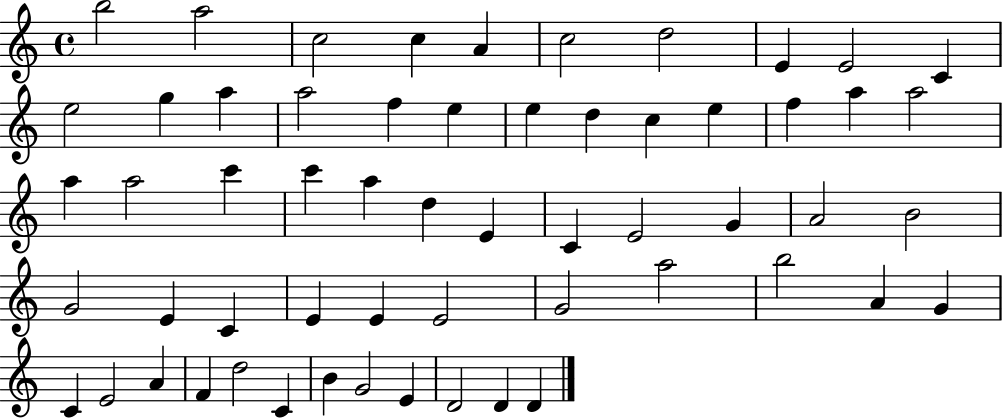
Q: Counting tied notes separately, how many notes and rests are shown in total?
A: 58